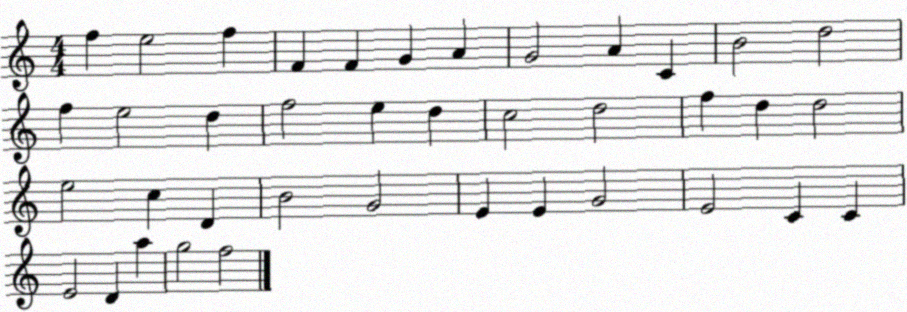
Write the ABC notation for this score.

X:1
T:
M:4/4
L:1/8
K:C
f2 e4 f2 | F2 F2 G2 A2 | G4 A2 C2 | B4 d4 |
f2 e4 d2 | f4 e2 d2 | c4 d4 | f2 d2 d4 |
e4 c2 D2 | B4 G4 | E2 E2 G4 | E4 C2 C2 |
E4 D2 a2 | g4 f4 |]